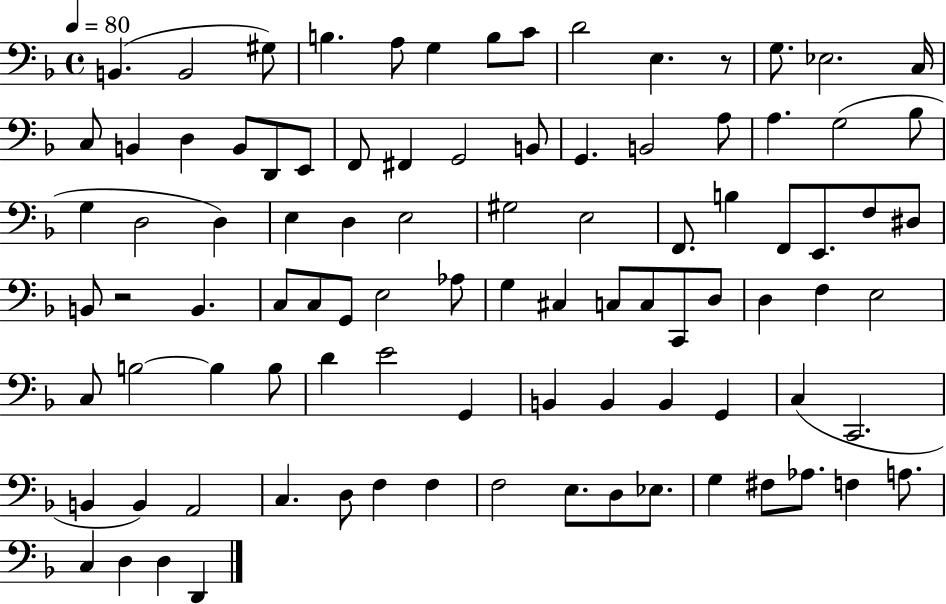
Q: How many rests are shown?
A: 2